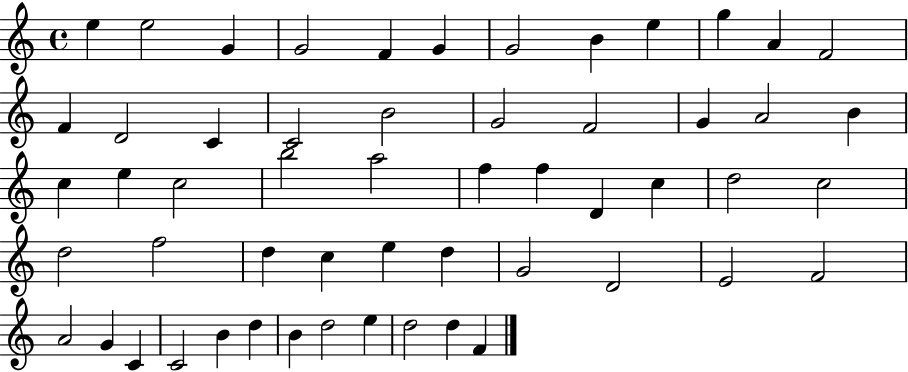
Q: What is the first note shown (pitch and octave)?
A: E5